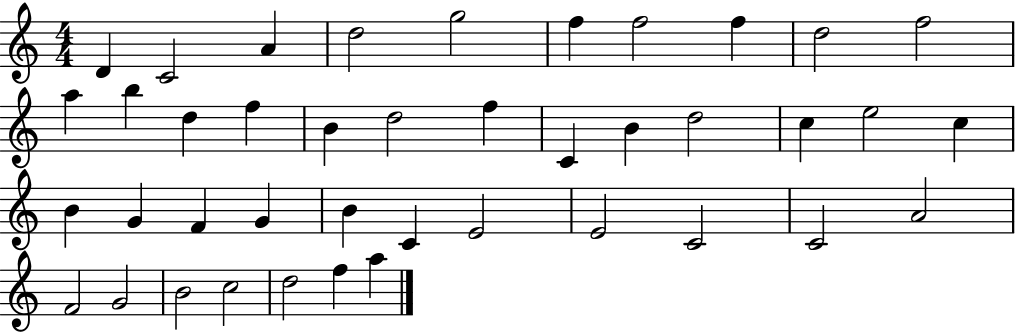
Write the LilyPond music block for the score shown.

{
  \clef treble
  \numericTimeSignature
  \time 4/4
  \key c \major
  d'4 c'2 a'4 | d''2 g''2 | f''4 f''2 f''4 | d''2 f''2 | \break a''4 b''4 d''4 f''4 | b'4 d''2 f''4 | c'4 b'4 d''2 | c''4 e''2 c''4 | \break b'4 g'4 f'4 g'4 | b'4 c'4 e'2 | e'2 c'2 | c'2 a'2 | \break f'2 g'2 | b'2 c''2 | d''2 f''4 a''4 | \bar "|."
}